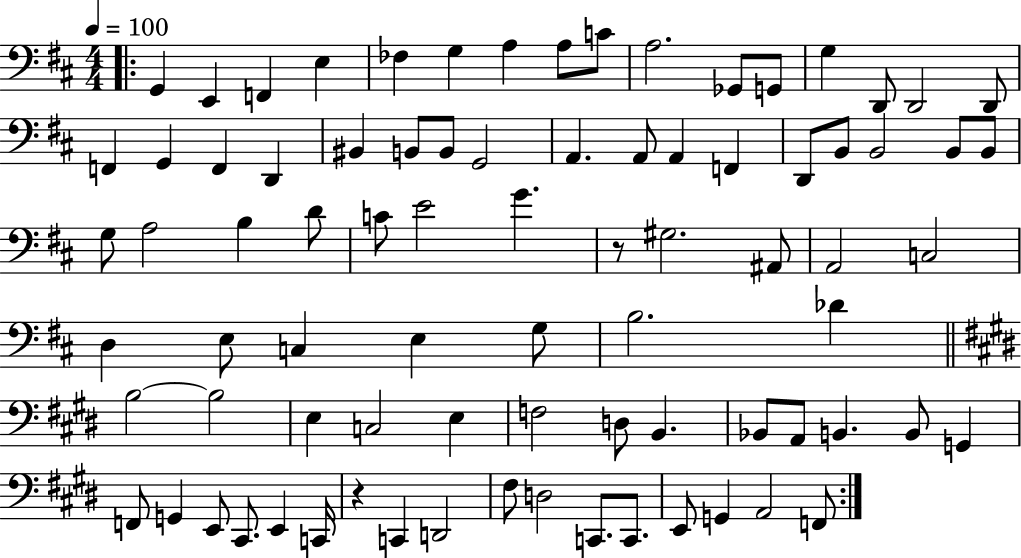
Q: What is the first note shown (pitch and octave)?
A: G2